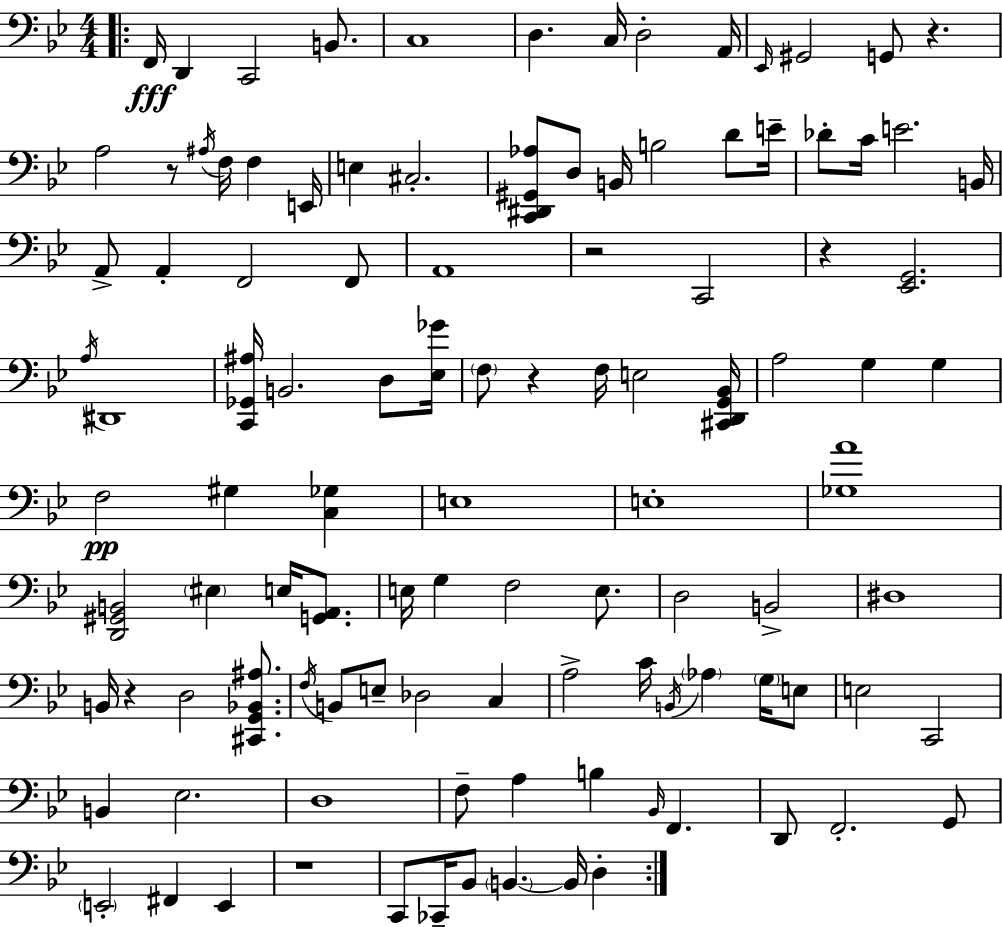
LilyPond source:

{
  \clef bass
  \numericTimeSignature
  \time 4/4
  \key g \minor
  \repeat volta 2 { \bar ".|:" f,16\fff d,4 c,2 b,8. | c1 | d4. c16 d2-. a,16 | \grace { ees,16 } gis,2 g,8 r4. | \break a2 r8 \acciaccatura { ais16 } f16 f4 e,16 | e4 cis2.-. | <c, dis, gis, aes>8 d8 b,16 b2 d'8 e'16-- | des'8-. c'16 e'2. b,16 | \break a,8-> a,4-. f,2 f,8 | a,1 | r2 c,2 | r4 <ees, g,>2. | \break \acciaccatura { a16 } dis,1 | <c, ges, ais>16 b,2. d8 <ees ges'>16 | \parenthesize f8 r4 f16 e2 <cis, d, g, bes,>16 | a2 g4 g4 | \break f2\pp gis4 <c ges>4 | e1 | e1-. | <ges a'>1 | \break <d, gis, b,>2 \parenthesize eis4 e16 <g, a,>8. | e16 g4 f2 e8. | d2 b,2-> | dis1 | \break b,16 r4 d2 <cis, g, bes, ais>8. | \acciaccatura { f16 } b,8 e8-- des2 c4 | a2-> c'16 \acciaccatura { b,16 } \parenthesize aes4 \parenthesize g16 e8 | e2 c,2 | \break b,4 ees2. | d1 | f8-- a4 b4 \grace { bes,16 } f,4. | d,8 f,2.-. g,8 | \break \parenthesize e,2-. fis,4 e,4 | r1 | c,8 ces,16-- bes,8 \parenthesize b,4.~ b,16 d4-. | }
}